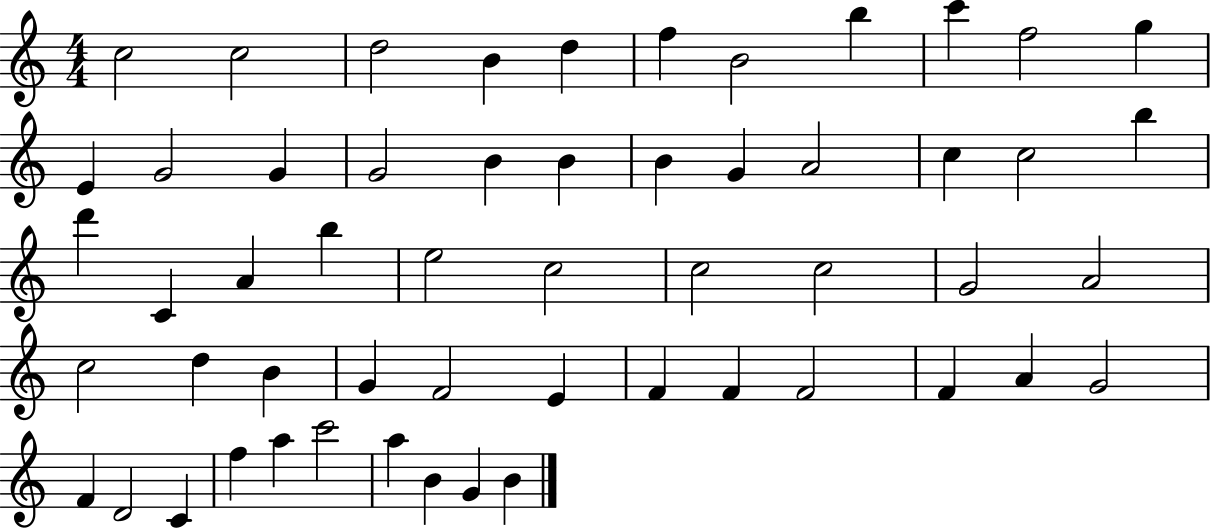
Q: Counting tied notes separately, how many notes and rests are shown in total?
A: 55